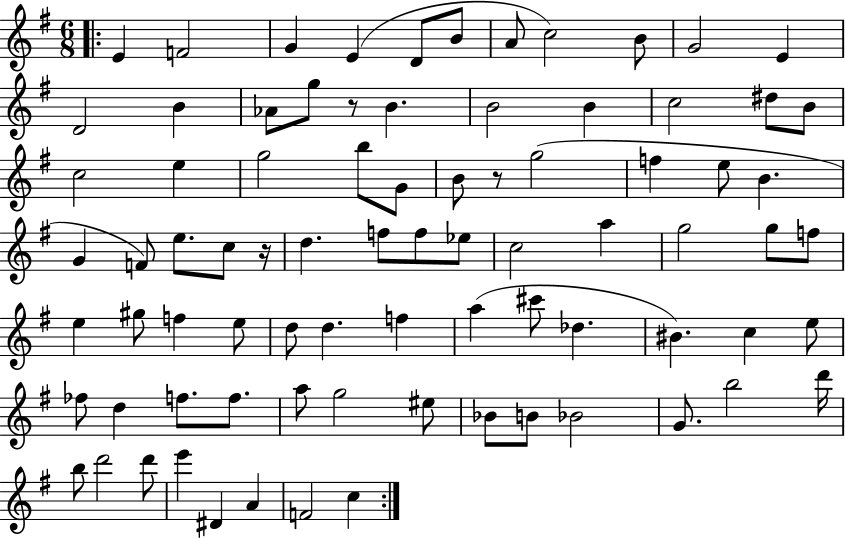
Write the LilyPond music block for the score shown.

{
  \clef treble
  \numericTimeSignature
  \time 6/8
  \key g \major
  \repeat volta 2 { \bar ".|:" e'4 f'2 | g'4 e'4( d'8 b'8 | a'8 c''2) b'8 | g'2 e'4 | \break d'2 b'4 | aes'8 g''8 r8 b'4. | b'2 b'4 | c''2 dis''8 b'8 | \break c''2 e''4 | g''2 b''8 g'8 | b'8 r8 g''2( | f''4 e''8 b'4. | \break g'4 f'8) e''8. c''8 r16 | d''4. f''8 f''8 ees''8 | c''2 a''4 | g''2 g''8 f''8 | \break e''4 gis''8 f''4 e''8 | d''8 d''4. f''4 | a''4( cis'''8 des''4. | bis'4.) c''4 e''8 | \break fes''8 d''4 f''8. f''8. | a''8 g''2 eis''8 | bes'8 b'8 bes'2 | g'8. b''2 d'''16 | \break b''8 d'''2 d'''8 | e'''4 dis'4 a'4 | f'2 c''4 | }
}